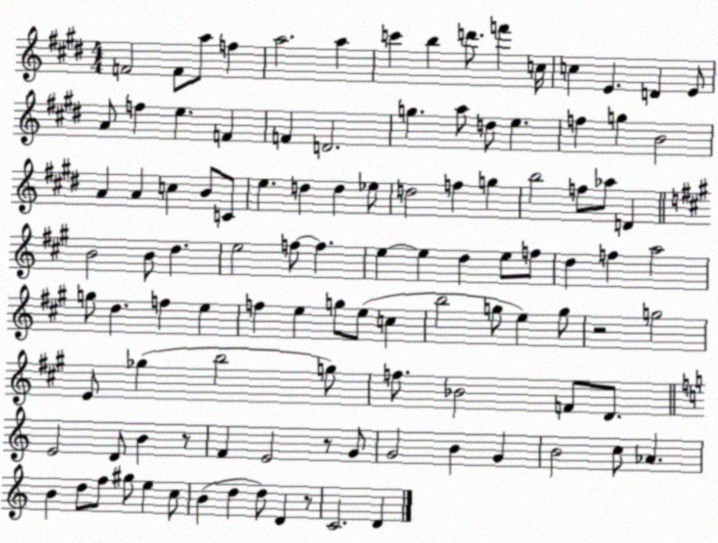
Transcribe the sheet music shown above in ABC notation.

X:1
T:
M:4/4
L:1/8
K:E
=F4 =F a =f2 | a6 a2 | =c'2 b2 =d'3/2 =f'2 =c/2 | =c2 E3 =D2 E |
A =f2 e3 =F2 | =F2 =D6 | =g3 a =d e3 | =f2 =g2 B4 |
A2 A2 =c2 B =C | e3 =d2 =d2 _e | =d4 =f2 =g2 | b4 =f _a =D2 ||
K:A
B4 B d3 | e4 =f- =f3 | e2- e2 d2 e =f | d2 =f2 a4 |
=g d3 =f2 e2 | =f2 e2 =g (e =c2 | b4 =g e2) =g | z4 =g4 |
E (_g2 b4 =g) | =f3/2 _B4 =F D3/2 ||
K:C
E4 D B2 z | F2 E4 z G | G4 B2 G2 | B4 c _A3 |
B2 d f ^g e2 c | (B2 d2 d) D2 z | C6 D2 |]